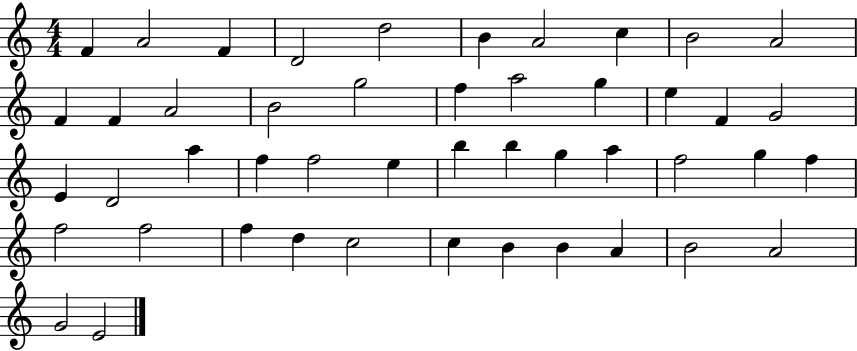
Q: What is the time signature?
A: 4/4